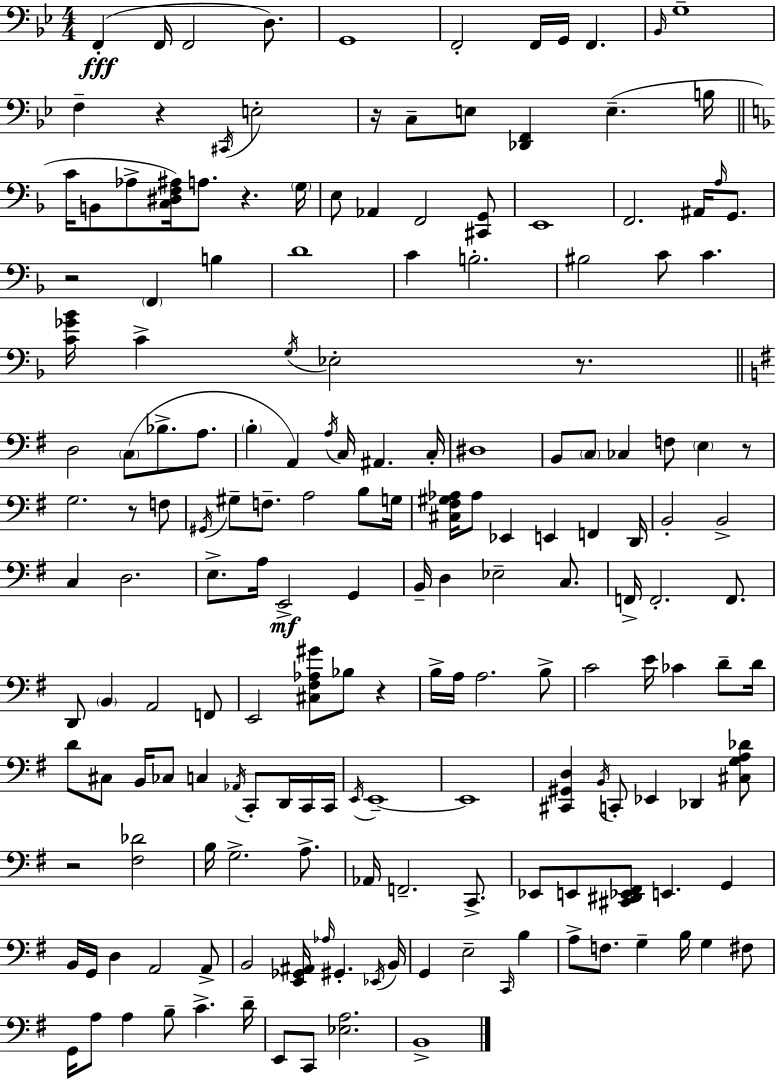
F2/q F2/s F2/h D3/e. G2/w F2/h F2/s G2/s F2/q. {Bb2/s} G3/w F3/q R/q {C#2/s} E3/h R/s C3/e E3/e [Db2,F2]/q E3/q. B3/s C4/s B2/e Ab3/e [C3,D#3,F3,A#3]/s A3/e. R/q. G3/s E3/e Ab2/q F2/h [C#2,G2]/e E2/w F2/h. A#2/s {A3/s} G2/e. R/h F2/q B3/q D4/w C4/q B3/h. B#3/h C4/e C4/q. [C4,Gb4,Bb4]/s C4/q {G3/s} Eb3/h R/e. D3/h C3/e Bb3/e. A3/e. B3/q A2/q {A3/s} C3/s A#2/q. C3/s D#3/w B2/e C3/e Cb3/q F3/e E3/q R/e G3/h. R/e F3/e {G#2/s} G#3/e F3/e. A3/h B3/e G3/s [C#3,F#3,G#3,Ab3]/s Ab3/e Eb2/q E2/q F2/q D2/s B2/h B2/h C3/q D3/h. E3/e. A3/s E2/h G2/q B2/s D3/q Eb3/h C3/e. F2/s F2/h. F2/e. D2/e B2/q A2/h F2/e E2/h [C#3,F#3,Ab3,G#4]/e Bb3/e R/q B3/s A3/s A3/h. B3/e C4/h E4/s Cb4/q D4/e D4/s D4/e C#3/e B2/s Cb3/e C3/q {Ab2/s} C2/e D2/s C2/s C2/s {E2/s} E2/w E2/w [C#2,G#2,D3]/q {B2/s} C2/e Eb2/q Db2/q [C#3,G3,A3,Db4]/e R/h [F#3,Db4]/h B3/s G3/h. A3/e. Ab2/s F2/h. C2/e. Eb2/e E2/e [C#2,D#2,Eb2,F#2]/e E2/q. G2/q B2/s G2/s D3/q A2/h A2/e B2/h [E2,Gb2,A#2]/s {Ab3/s} G#2/q. {Eb2/s} B2/s G2/q E3/h {C2/s} B3/q A3/e F3/e. G3/q B3/s G3/q F#3/e G2/s A3/e A3/q B3/e C4/q. D4/s E2/e C2/e [Eb3,A3]/h. B2/w